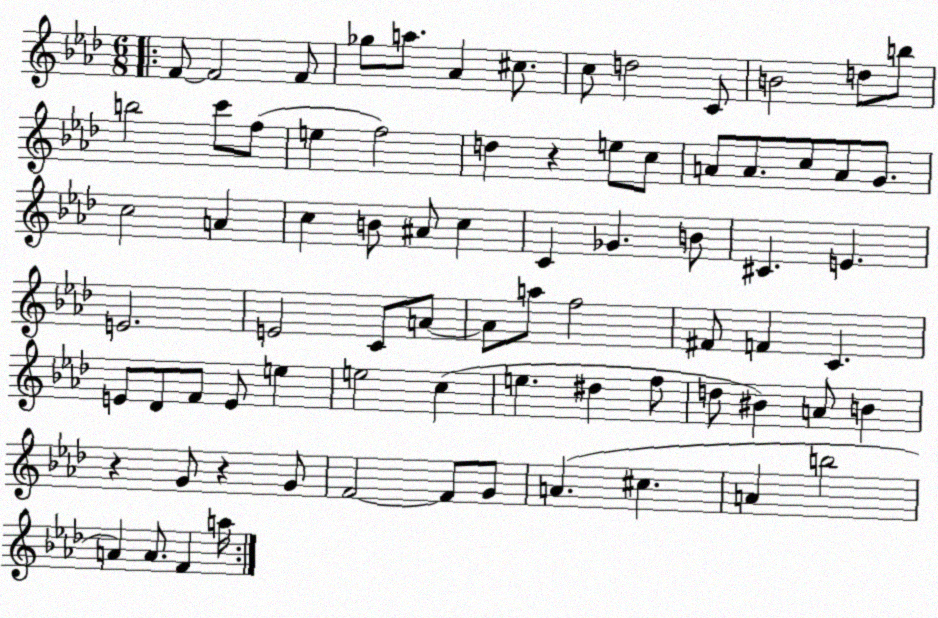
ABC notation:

X:1
T:
M:6/8
L:1/8
K:Ab
|: F- F4 F | _g =a3/2 _A2 ^c3/2 | c =d4 C | =B4 =d =b |
=b4 c' (f | =e2 f4) | =d2 z2 =e c | =A =A3/2 c =A G3/2 |
c4 =A2 | c2 =B ^A c2 | C2 _G3 =B | ^C3 =E3 |
=E6 | =E4 C =A- | =A =a f4 | ^F =F2 C3 |
=E D F =E =e2 | =e4 (c2 | =e3 ^d2 f | =d ^B2) =A =B2 |
z2 G z2 G | F4- F G | (=A3 ^c3 | =A2 =b4 |
=A2) =A3/2 F2 =a/2 :|